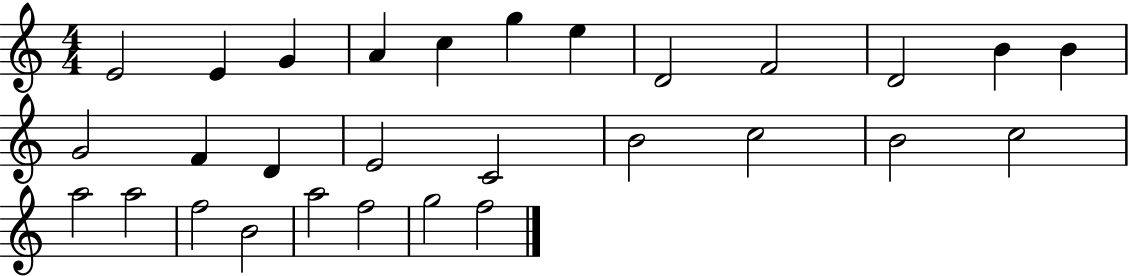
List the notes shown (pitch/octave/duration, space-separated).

E4/h E4/q G4/q A4/q C5/q G5/q E5/q D4/h F4/h D4/h B4/q B4/q G4/h F4/q D4/q E4/h C4/h B4/h C5/h B4/h C5/h A5/h A5/h F5/h B4/h A5/h F5/h G5/h F5/h